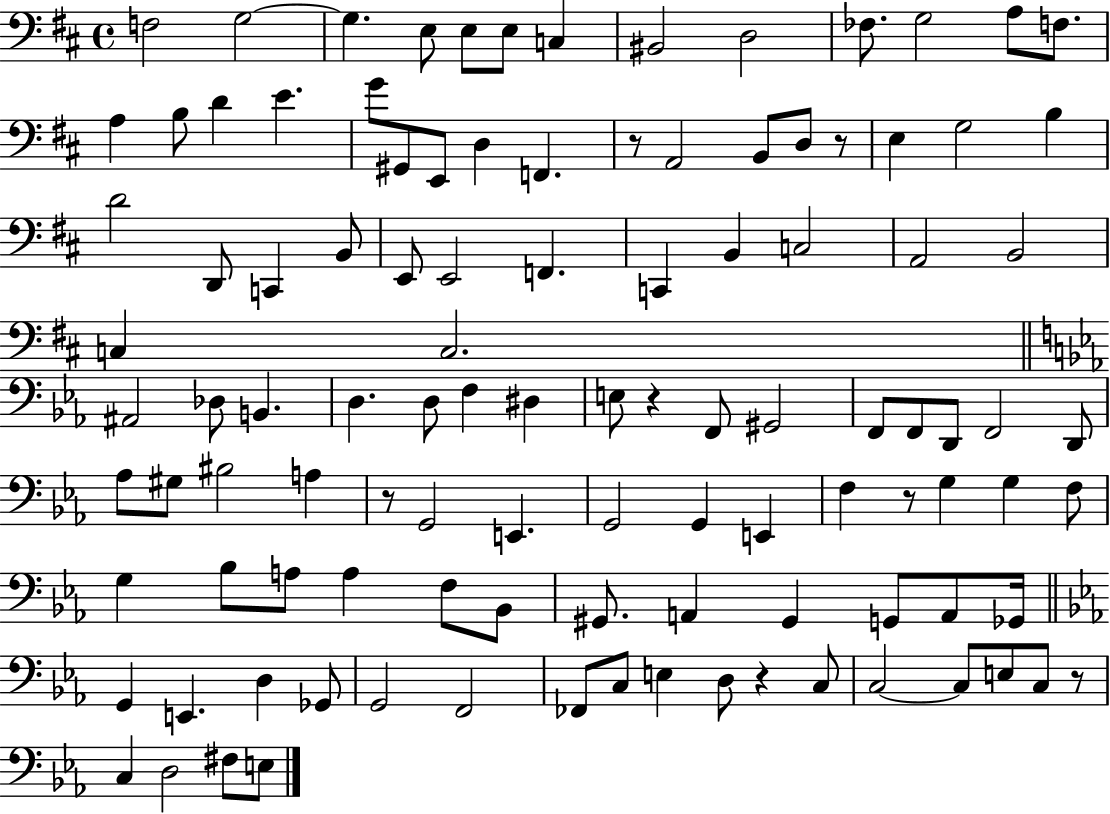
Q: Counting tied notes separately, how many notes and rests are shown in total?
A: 108